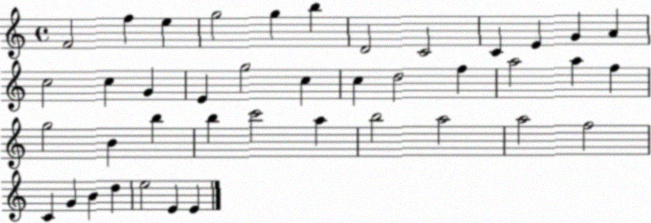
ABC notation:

X:1
T:
M:C
L:1/8
K:C
F4 f2 e2 | g4 g2 b2 | D4 C4 | C2 E2 G2 A2 |
c4 c2 G2 | E2 g4 c2 | c2 d4 f2 | a4 a2 f2 |
g4 B2 b2 | b2 c'4 a2 | b4 a4 | a4 f4 |
C2 G2 B2 d2 | e4 E2 E2 |]